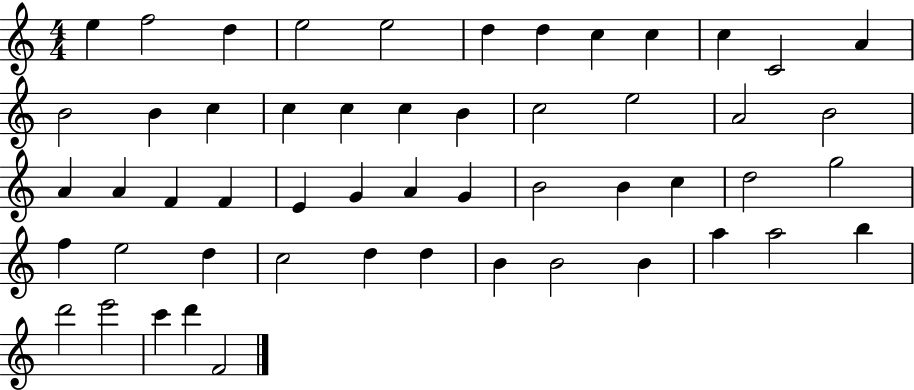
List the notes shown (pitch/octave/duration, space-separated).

E5/q F5/h D5/q E5/h E5/h D5/q D5/q C5/q C5/q C5/q C4/h A4/q B4/h B4/q C5/q C5/q C5/q C5/q B4/q C5/h E5/h A4/h B4/h A4/q A4/q F4/q F4/q E4/q G4/q A4/q G4/q B4/h B4/q C5/q D5/h G5/h F5/q E5/h D5/q C5/h D5/q D5/q B4/q B4/h B4/q A5/q A5/h B5/q D6/h E6/h C6/q D6/q F4/h